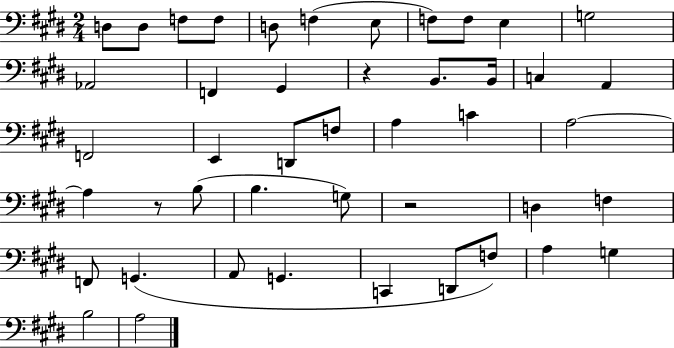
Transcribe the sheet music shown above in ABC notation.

X:1
T:
M:2/4
L:1/8
K:E clef=bass
=D, =D, =F, =F, | =D, (=F,2 E, | =F,) =F, E,2 | =G,4 |
_A,,4 | =F,,2 G,,2 | z2 B,,3/2 B,,/2 | =C,2 A,,2 |
=F,,4 | E,,2 =D,, =F, | A,2 =C2 | A,4- |
A,2 z (B, | B,3 =G,) | z4 | =D,2 =F,2 |
=F,, (=G,,3 | A,, =G,,3 | =C,,2 =D,, =F,) | A,2 =G,2 |
B,4 | A,4 |]